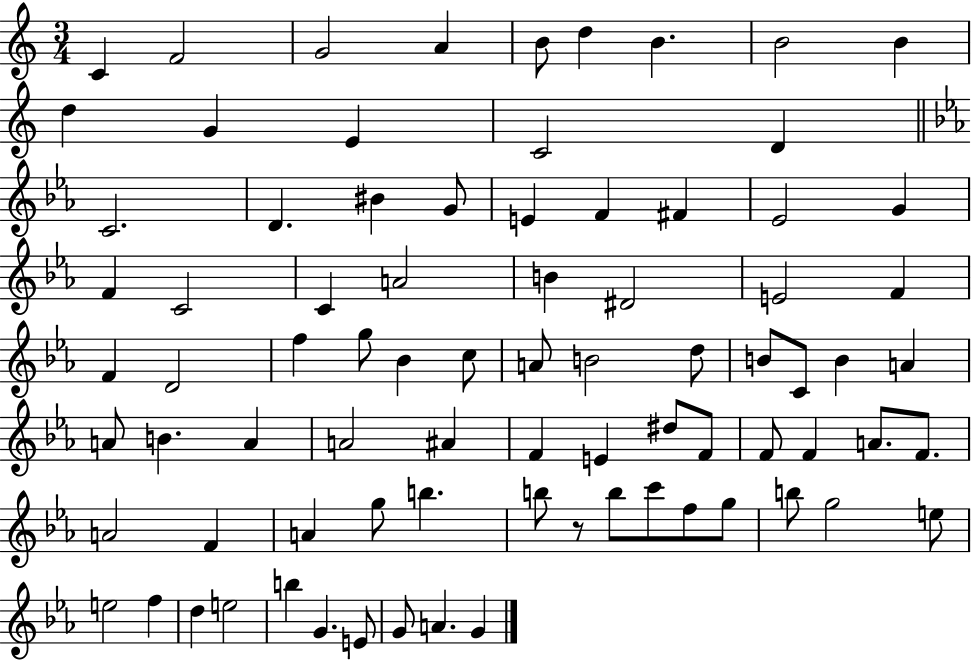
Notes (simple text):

C4/q F4/h G4/h A4/q B4/e D5/q B4/q. B4/h B4/q D5/q G4/q E4/q C4/h D4/q C4/h. D4/q. B#4/q G4/e E4/q F4/q F#4/q Eb4/h G4/q F4/q C4/h C4/q A4/h B4/q D#4/h E4/h F4/q F4/q D4/h F5/q G5/e Bb4/q C5/e A4/e B4/h D5/e B4/e C4/e B4/q A4/q A4/e B4/q. A4/q A4/h A#4/q F4/q E4/q D#5/e F4/e F4/e F4/q A4/e. F4/e. A4/h F4/q A4/q G5/e B5/q. B5/e R/e B5/e C6/e F5/e G5/e B5/e G5/h E5/e E5/h F5/q D5/q E5/h B5/q G4/q. E4/e G4/e A4/q. G4/q